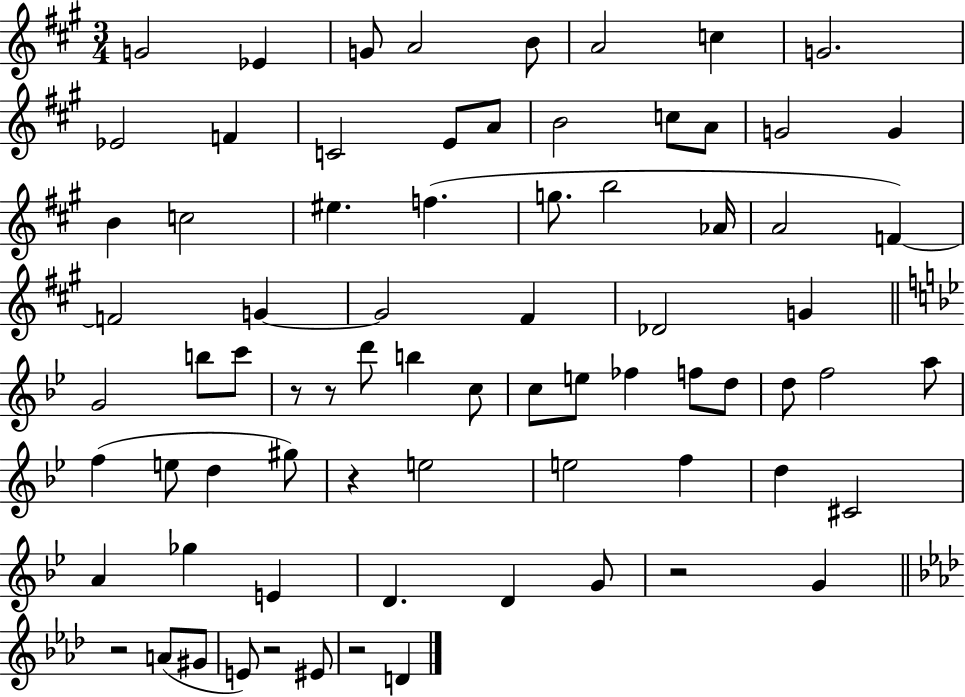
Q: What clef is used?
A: treble